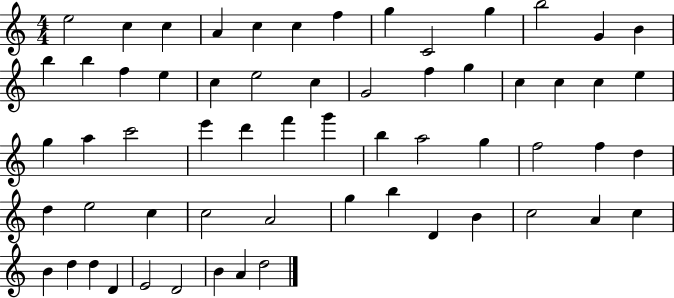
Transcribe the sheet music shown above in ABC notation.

X:1
T:
M:4/4
L:1/8
K:C
e4 c2 c2 | A2 c2 c2 f2 | g2 C4 g2 | b4 G2 B2 |
b2 b2 f2 e2 | c2 e4 c2 | G4 f2 g2 | c2 c2 c2 e2 |
g2 a2 c'4 | e'2 d'2 f'2 g'2 | b2 a4 g2 | f4 f2 d2 |
d2 e4 c2 | c4 A4 | g2 b2 D2 B2 | c4 A2 c2 |
B2 d2 d2 D2 | E4 D4 | B2 A2 d4 |]